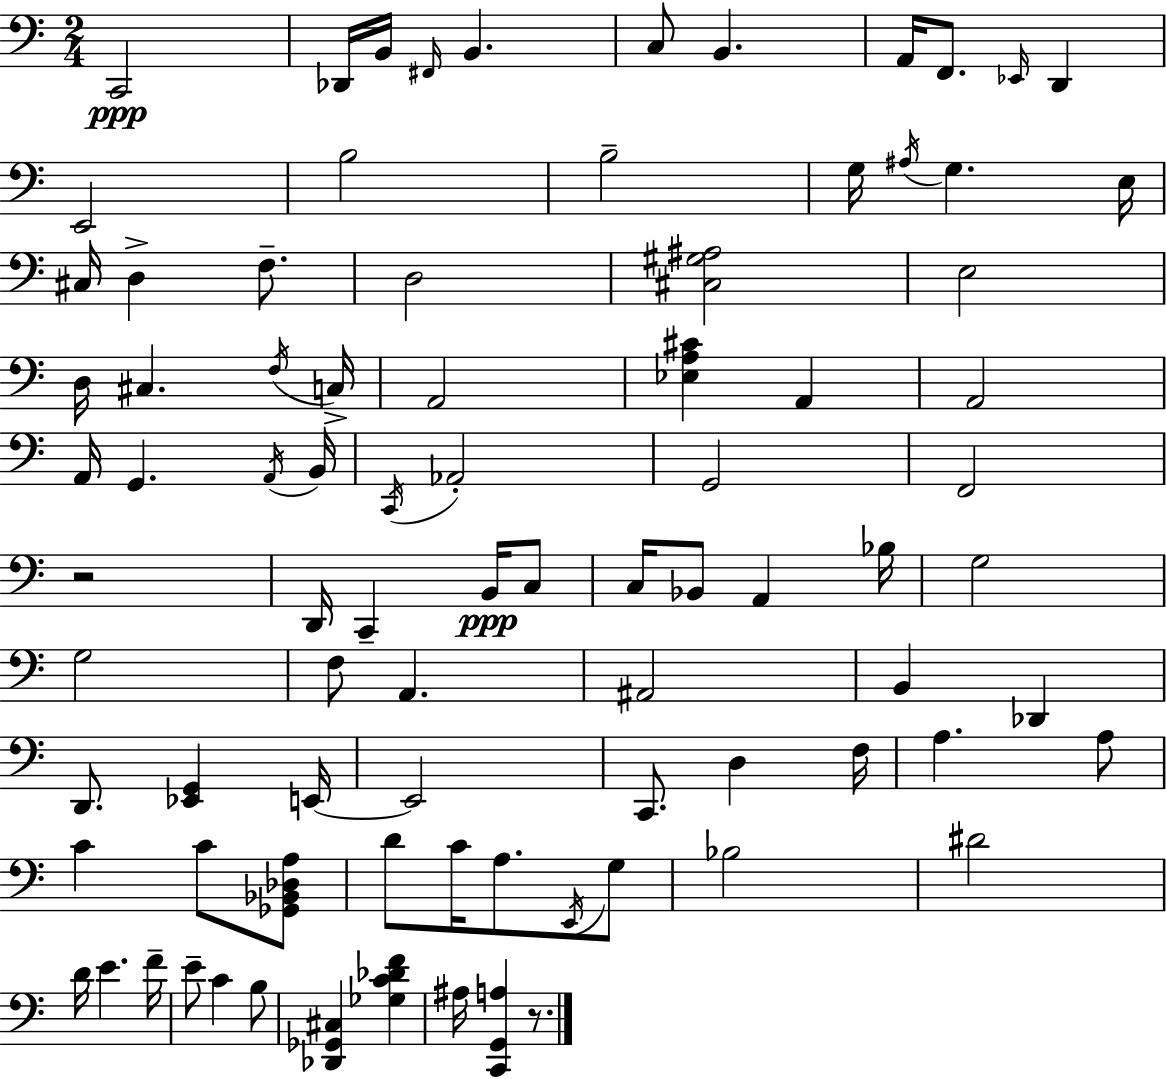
C2/h Db2/s B2/s {F#2/s} B2/q. C3/e B2/q. A2/s F2/e. {Eb2/s} D2/q E2/h B3/h B3/h G3/s {A#3/s} G3/q. E3/s C#3/s D3/q F3/e. D3/h [C#3,G#3,A#3]/h E3/h D3/s C#3/q. {F3/s} C3/s A2/h [Eb3,A3,C#4]/q A2/q A2/h A2/s G2/q. {A2/s} B2/s {C2/s} Ab2/h G2/h F2/h R/h D2/s C2/q B2/s C3/e C3/s Bb2/e A2/q Bb3/s G3/h G3/h F3/e A2/q. A#2/h B2/q Db2/q D2/e. [Eb2,G2]/q E2/s E2/h C2/e. D3/q F3/s A3/q. A3/e C4/q C4/e [Gb2,Bb2,Db3,A3]/e D4/e C4/s A3/e. {E2/s} G3/e Bb3/h D#4/h D4/s E4/q. F4/s E4/e C4/q B3/e [Db2,Gb2,C#3]/q [Gb3,C4,Db4,F4]/q A#3/s [C2,G2,A3]/q R/e.